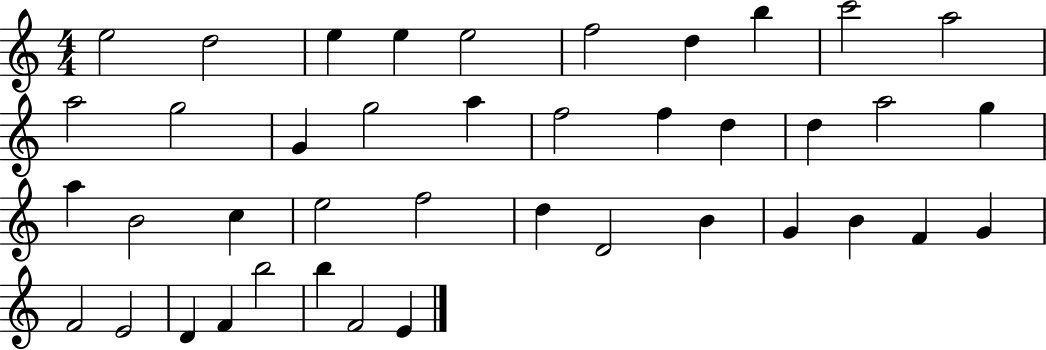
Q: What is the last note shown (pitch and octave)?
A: E4